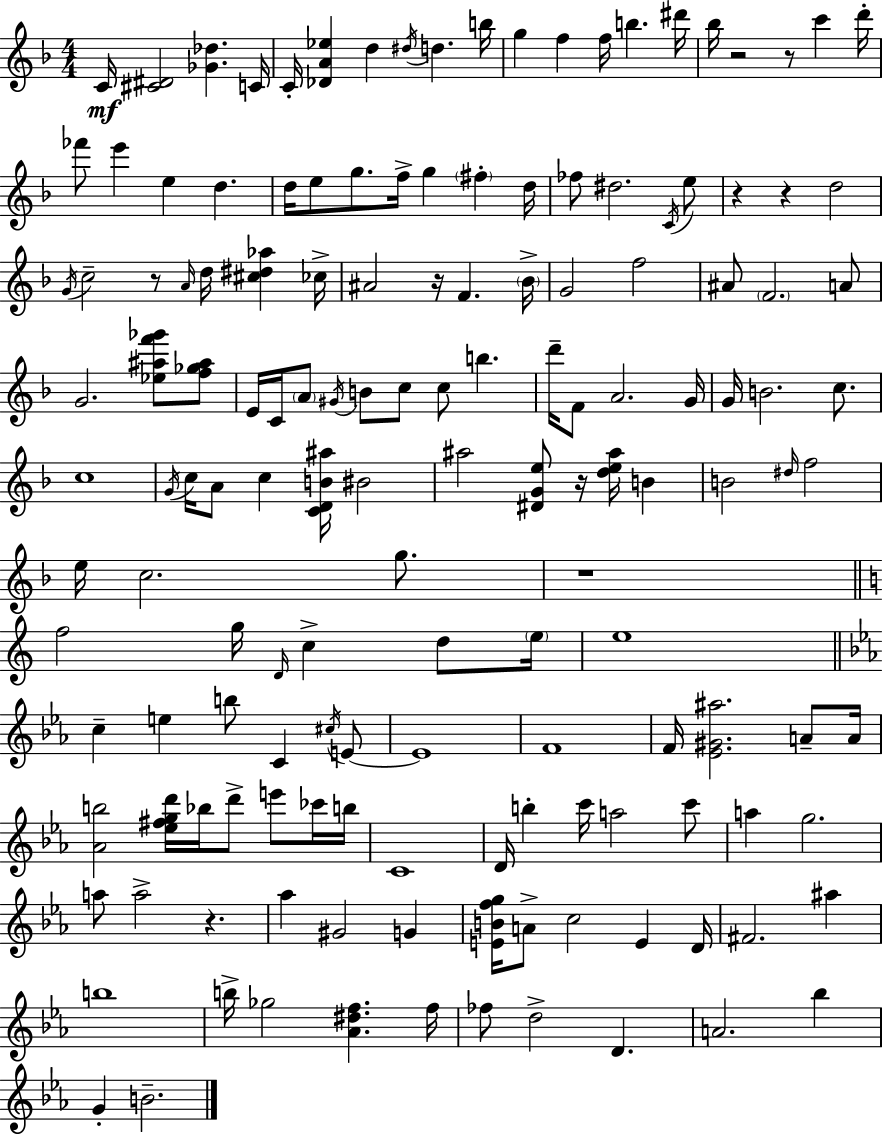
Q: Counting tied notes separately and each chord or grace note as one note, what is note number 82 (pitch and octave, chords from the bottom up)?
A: C5